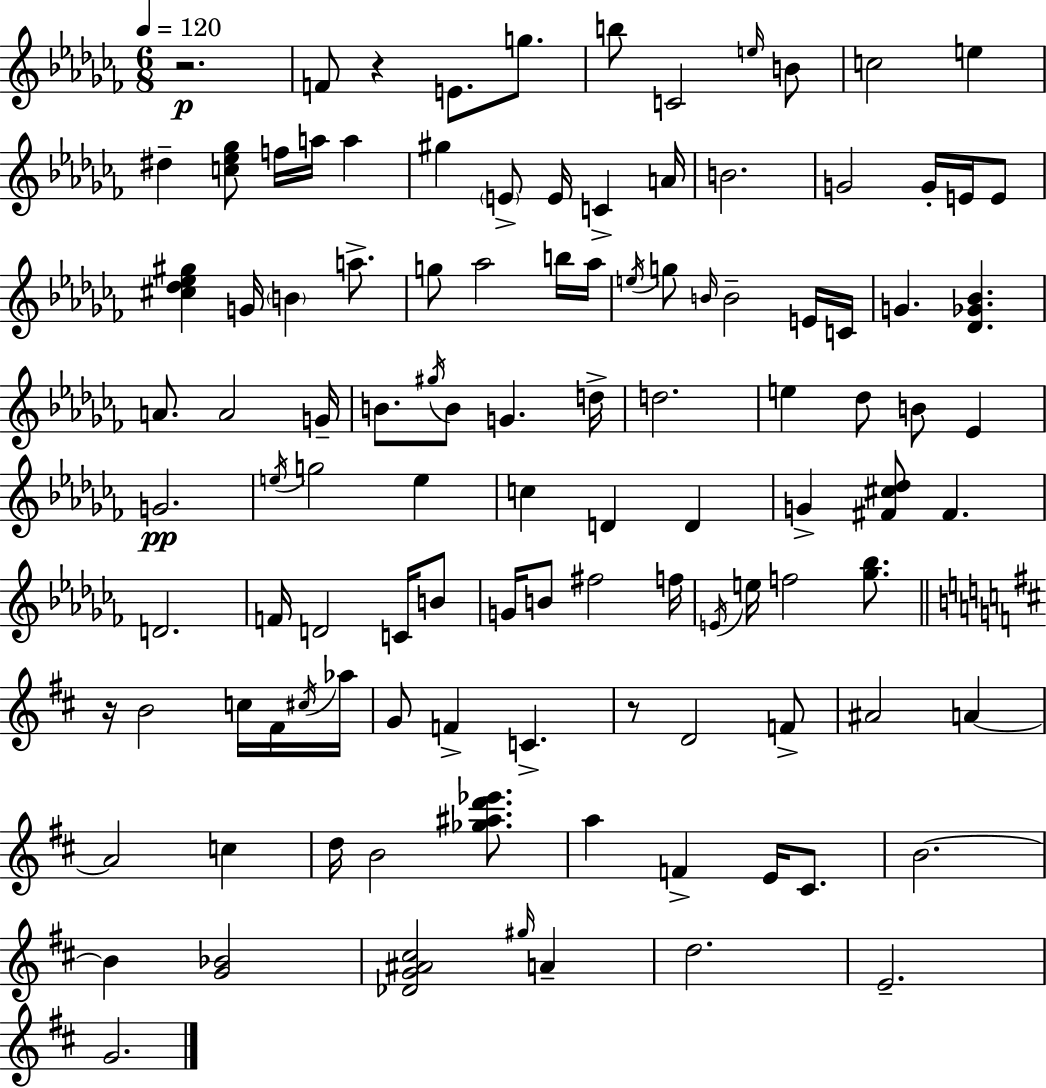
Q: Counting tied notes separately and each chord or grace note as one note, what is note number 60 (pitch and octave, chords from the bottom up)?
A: D4